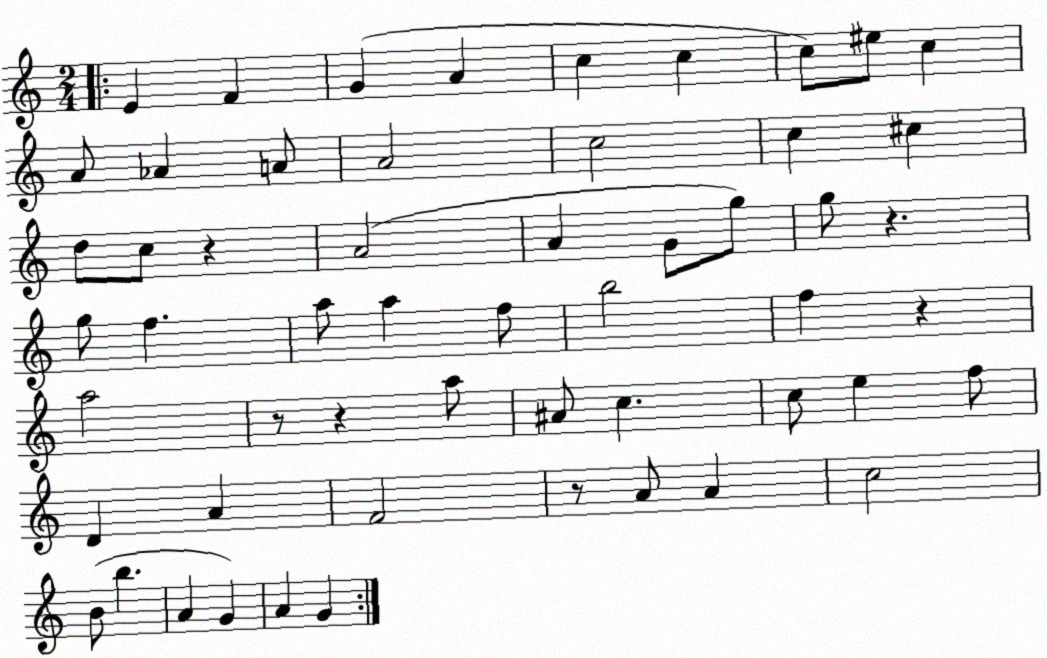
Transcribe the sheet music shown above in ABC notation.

X:1
T:
M:2/4
L:1/8
K:C
|: E2 F2 | (G2 A2 | c2 c2 | c) ^e c2 |
A _A2 =A | A4 | c4 | c2 ^c2 |
d c z2 | (A4 | A2 G g) | g z3 |
g f3 | a a2 f | b4 | f2 z2 |
a4 | z z2 a | ^A c3 | c e2 f |
D2 A2 | F4 | z A A2 | c4 |
(B b3 | A2 G2) | A2 G2 :|